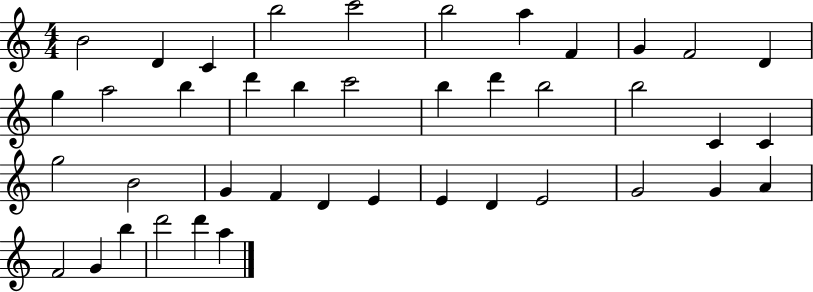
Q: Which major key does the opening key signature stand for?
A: C major